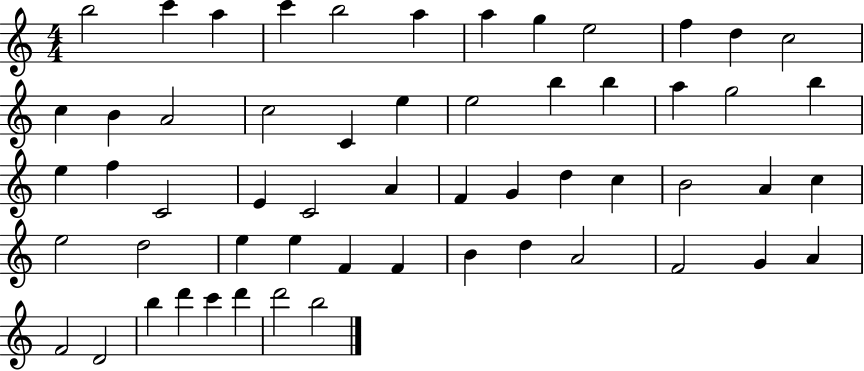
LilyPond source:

{
  \clef treble
  \numericTimeSignature
  \time 4/4
  \key c \major
  b''2 c'''4 a''4 | c'''4 b''2 a''4 | a''4 g''4 e''2 | f''4 d''4 c''2 | \break c''4 b'4 a'2 | c''2 c'4 e''4 | e''2 b''4 b''4 | a''4 g''2 b''4 | \break e''4 f''4 c'2 | e'4 c'2 a'4 | f'4 g'4 d''4 c''4 | b'2 a'4 c''4 | \break e''2 d''2 | e''4 e''4 f'4 f'4 | b'4 d''4 a'2 | f'2 g'4 a'4 | \break f'2 d'2 | b''4 d'''4 c'''4 d'''4 | d'''2 b''2 | \bar "|."
}